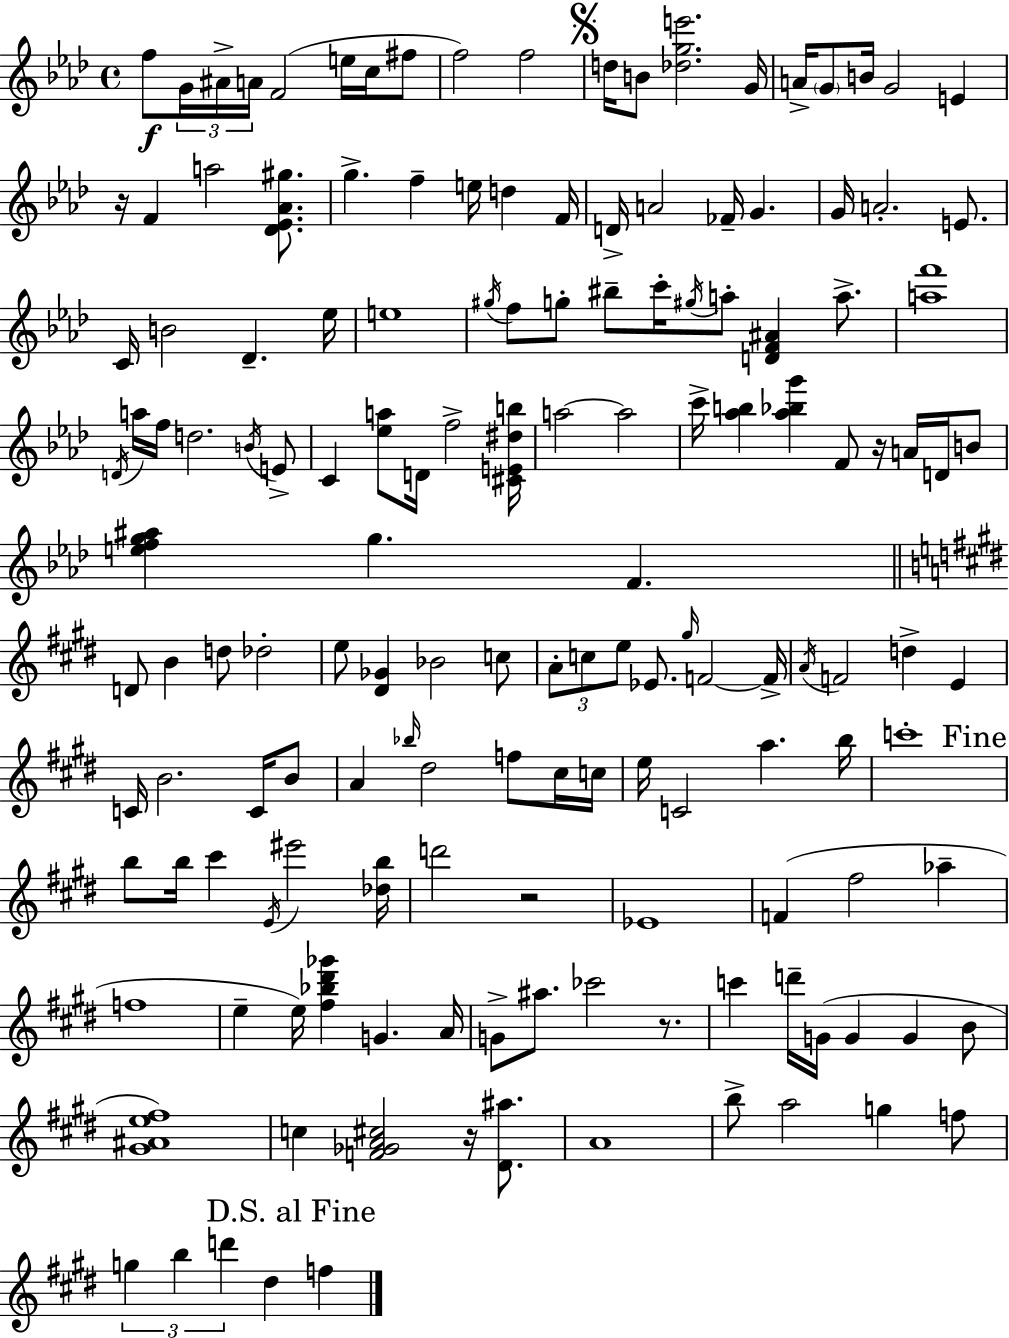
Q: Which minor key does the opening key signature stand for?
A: F minor